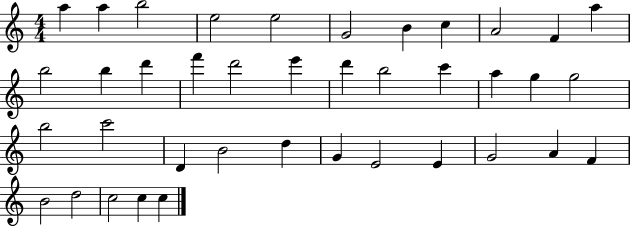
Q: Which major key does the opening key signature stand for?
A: C major